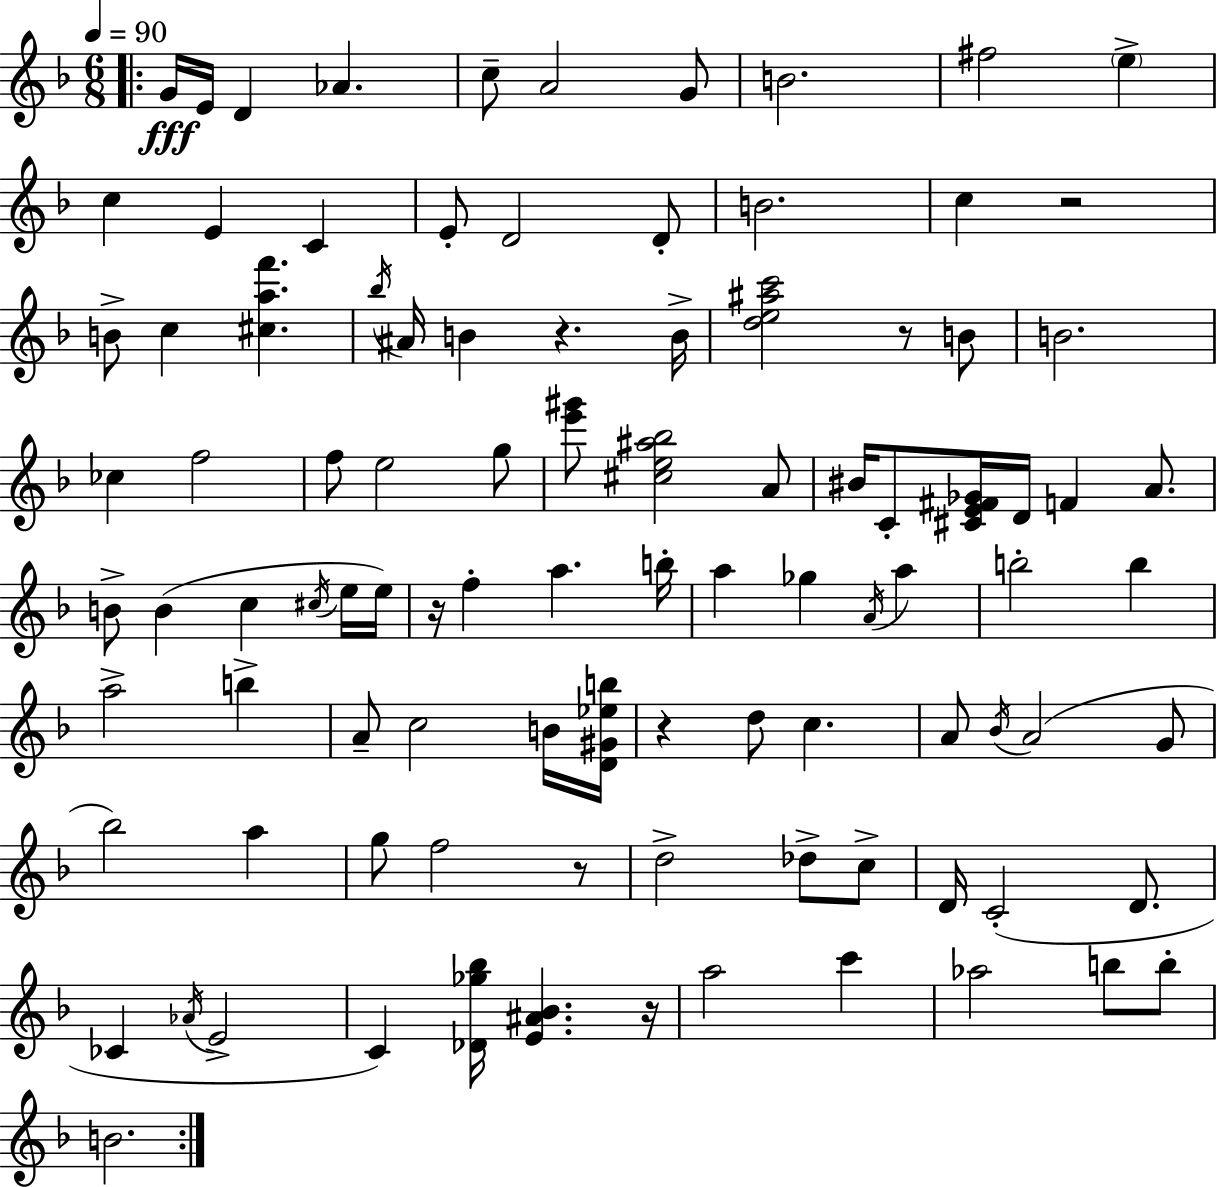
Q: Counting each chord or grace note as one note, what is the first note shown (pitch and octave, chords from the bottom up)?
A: G4